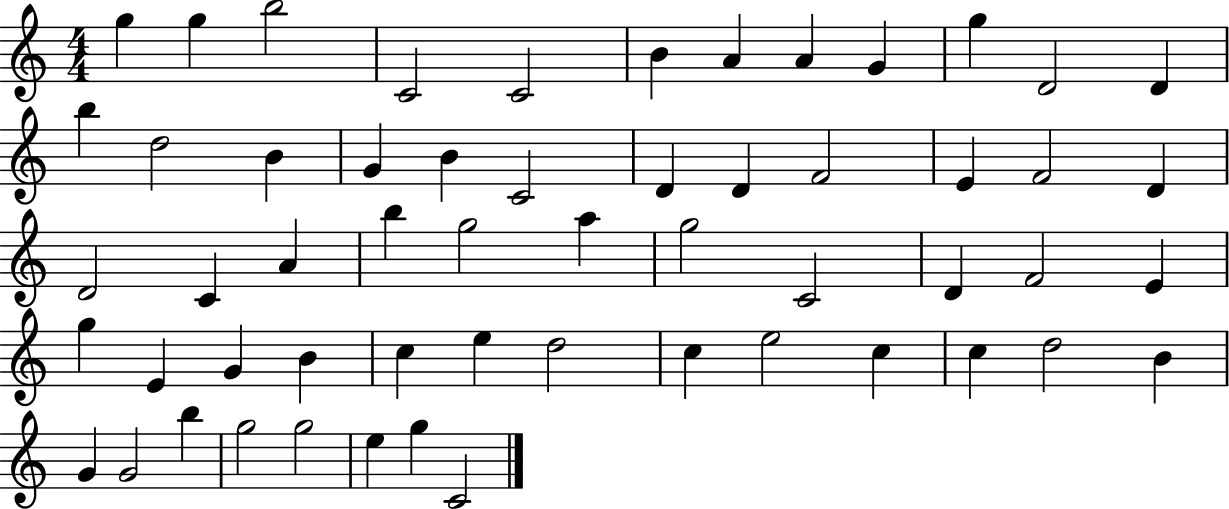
X:1
T:
M:4/4
L:1/8
K:C
g2 g2 b4 | C4 C4 | B2 A2 A2 G2 | g2 D4 D2 |
b2 d4 B2 | G2 B2 C4 | D2 D2 F4 | E2 F4 D2 |
D4 C2 A2 | b2 g4 a2 | g4 C4 | D2 F4 E2 |
g2 E2 G2 B2 | c2 e2 d4 | c2 e4 c2 | c2 d4 B2 |
G2 G4 b2 | g4 g4 | e2 g2 C4 |]